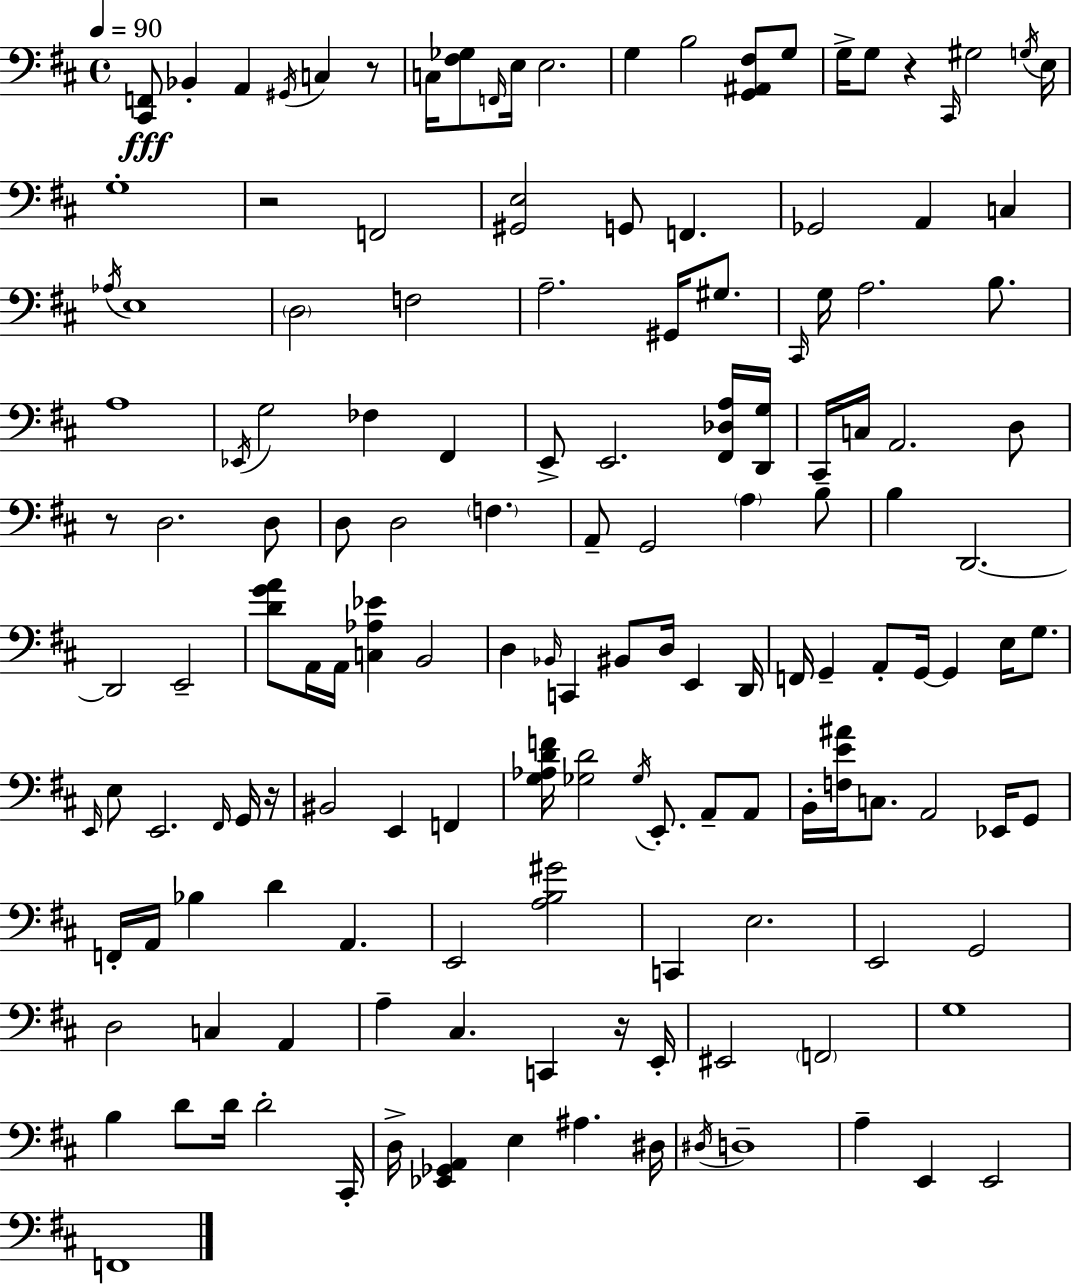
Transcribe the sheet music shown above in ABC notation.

X:1
T:
M:C
L:1/8
Q:1/4=90
K:D clef=bass
!fff![C,,=F,,] ._B,,2 A,,2 {/^G,,/2} =C,2 z | =C,/2 [F,_G,] {=F,,/2} E,/2 E,6 | G,2 B,4 [G,,^A,,F,] G, | !accent!G,/2 G, z2 {C,,/2} ^G,4 {/=G,/2} E,/2 |
.G,8 | z4 =F,,4 | [^G,,E,]4 =G,, =F,,3 | _G,,4 A,,2 =C,2 |
{/_A,/2} E,8 | D,4 =F,4 | !tenuto!A,6 ^G,,/2 ^G,3/2 | {C,,/2} G,/2 A,6 B,3/2 |
A,8 | {/_E,,/2} G,4 _F,2 ^F,,2 | !accent!E,, E,,6 [F,,_D,A,]/2 [=D,,G,]/2 | C,,/2 =C,/2 A,,6 D, |
z D,6 D, | D, D,4 =F,3 | !tenuto!A,, G,,4 A,2 !tenuto!B, | B,2 D,,6- |
D,,4 !tenuto!E,,4 | [DGA] A,,/2 A,,/2 [=C,_A,_E]2 B,,4 | D,2 {_B,,/2} =C,,2 ^B,, D,/2 E,,2 D,,/2 | =F,,/2 !tenuto!G,,2 .A,, G,,/2- G,,2 E,/2 G,3/2 |
{E,,/2} E, E,,6 {F,,/2} G,,/2 z/2 | ^B,,4 E,,2 =F,,2 | [G,_A,D=F]/2 [_G,D]4 {/_G,/2} .E,,3/2 !tenuto!=A,, =A,, | .B,,/2 [=F,E^A]/2 =C,3/2 =A,,4 _E,,/2 G,, |
.=F,,/2 A,,/2 _B,2 D2 A,,3 | E,,4 [A,B,^G]4 | =C,,2 E,6 | E,,4 G,,4 |
D,4 =C,2 A,,2 | !tenuto!A,2 C,3 =C,,2 z/2 .E,,/2 | ^E,,4 =F,,4 | G,8 |
B,2 D D/2 .D4 .C,,/2 | !accent!D,/2 [_E,,_G,,A,,]2 =E,2 ^A,3 ^D,/2 | {/^D,/2} !tenuto!=D,8 | !tenuto!A,2 E,,2 E,,4 |
=F,,8 |]